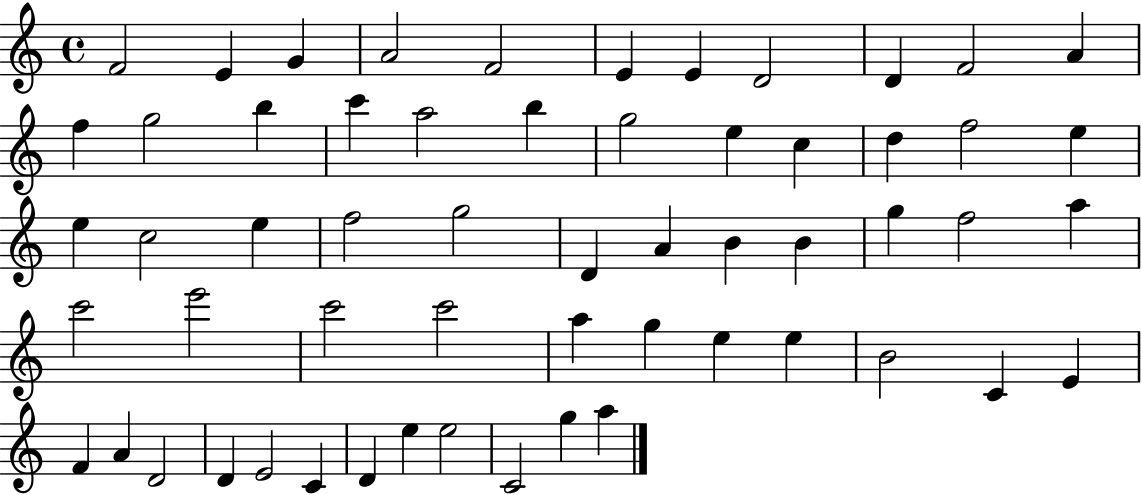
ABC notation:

X:1
T:
M:C
L:1/8
K:C
F4 E2 G2 | A4 F4 | E2 E2 D4 | D2 F4 A2 |
f2 g4 b2 | c'2 a4 b2 | g4 e2 c2 | d2 f4 e2 |
e2 c4 e2 | f4 g4 | D2 A2 B2 B2 | g2 f4 a2 |
c'4 e'4 | c'4 c'4 | a2 g2 e2 e2 | B4 C2 E2 |
F2 A2 D4 | D2 E4 C2 | D2 e2 e4 | C4 g2 a2 |]